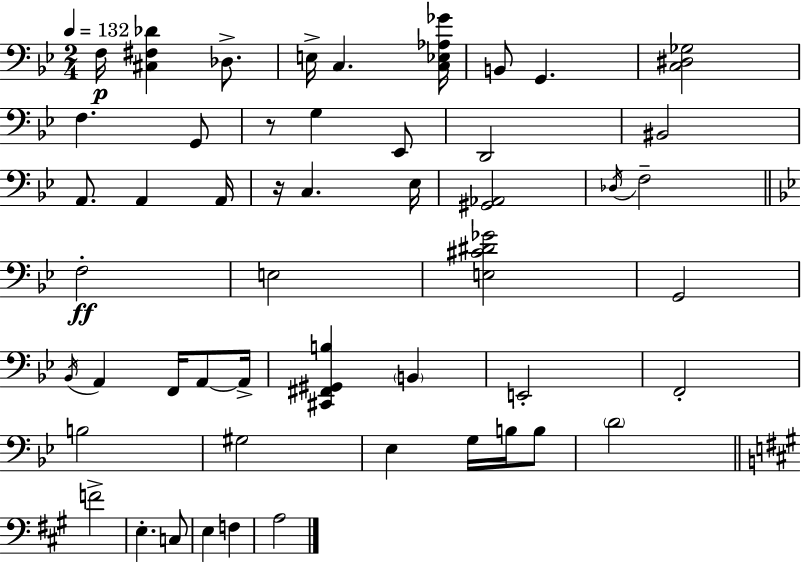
{
  \clef bass
  \numericTimeSignature
  \time 2/4
  \key g \minor
  \tempo 4 = 132
  f16\p <cis fis des'>4 des8.-> | e16-> c4. <c ees aes ges'>16 | b,8 g,4. | <c dis ges>2 | \break f4. g,8 | r8 g4 ees,8 | d,2 | bis,2 | \break a,8. a,4 a,16 | r16 c4. ees16 | <gis, aes,>2 | \acciaccatura { des16 } f2-- | \break \bar "||" \break \key g \minor f2-.\ff | e2 | <e cis' dis' ges'>2 | g,2 | \break \acciaccatura { bes,16 } a,4 f,16 a,8~ a,16-> | <cis, fis, gis, b>4 \parenthesize b,4 | e,2-. | f,2-. | \break b2 | gis2 | ees4 g16 b16 b8 | \parenthesize d'2 | \break \bar "||" \break \key a \major f'2-> | e4.-. c8 | e4 f4 | a2 | \break \bar "|."
}